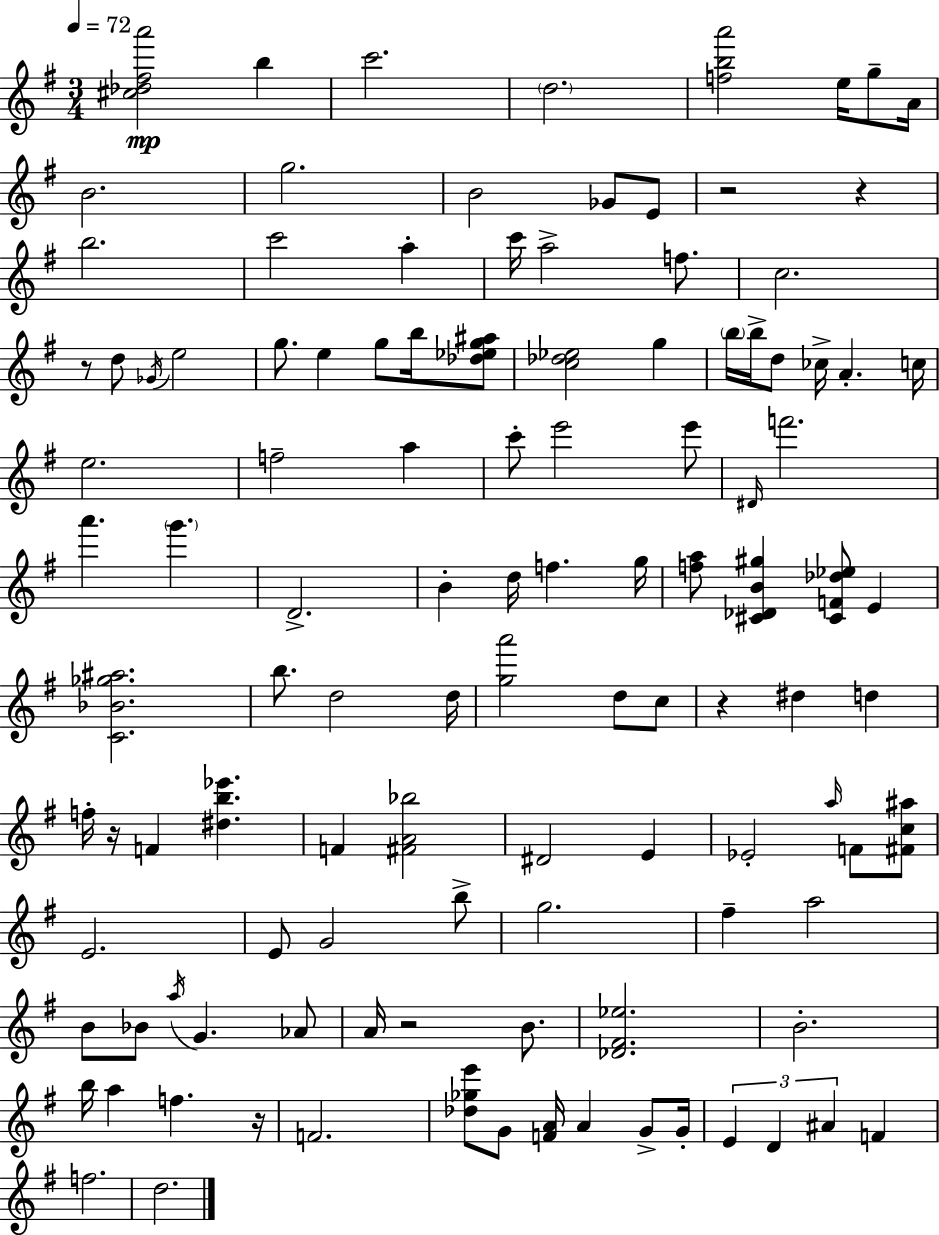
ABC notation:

X:1
T:
M:3/4
L:1/8
Q:1/4=72
K:Em
!mp![^c_dfa']4 b2 | c'6 | d6 | [=fba']4 e/2 !tenuto!g A/2 |
B6 | g6 | B4 _G E | z4 z2 |
b6 | c'4 .a2 | c'/2 !accent!a4 =f3/2 | c6 |
z d {/_G/2} e4 | g3/2 e2 g b/2 [_d_eg^a] | [c_d_e]4 g2 | b/2 !accent!b/2 d !accent!_c/2 .A3 =c/2 |
e6 | !tenuto!=f4 a2 | .c' e'4 e' | {^D/2} =f'6 |
a'3 g'3 | !accent!D6 | .B2 d/2 =f3 g/2 | [=fa] [^C_DB^g]2 [^C=F_d_e] =E2 |
[C_B_g^a]6 | b3/2 d4 d/2 | [ga']4 d c | z2 ^d2 =d2 |
.=f/2 z/2 =F2 [^db_e']3 | =F2 [^FA_b]4 | ^D4 E2 | ._E4 {a/2} =F [^Fc^a] |
E6 | E G4 !accent!b | g6 | !tenuto!f2 a4 |
B _B {/a/2} G3 _A | A/2 z4 B3/2 | [_DF_e]6 | .B6 |
b/2 a2 =f3 z/2 | =F6 | [_d_ge'] =G [=FA]/2 A2 !accent!=G .=G/2 | (3E2 D2 ^A2 =F2 |
=f6 | d6 |]